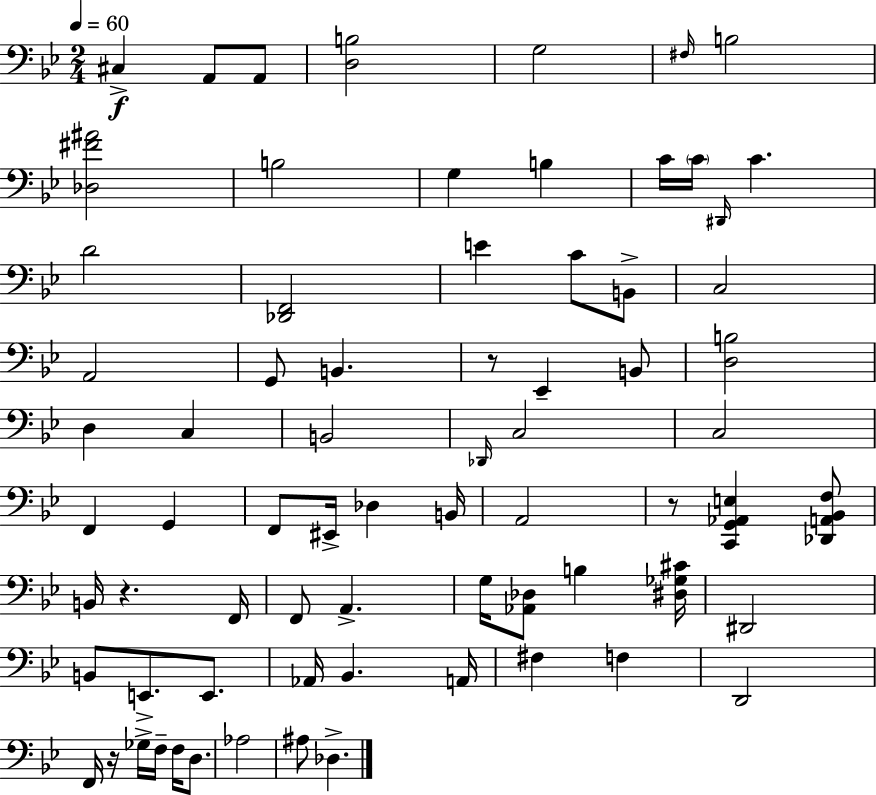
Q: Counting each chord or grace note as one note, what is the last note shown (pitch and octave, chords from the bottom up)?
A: Db3